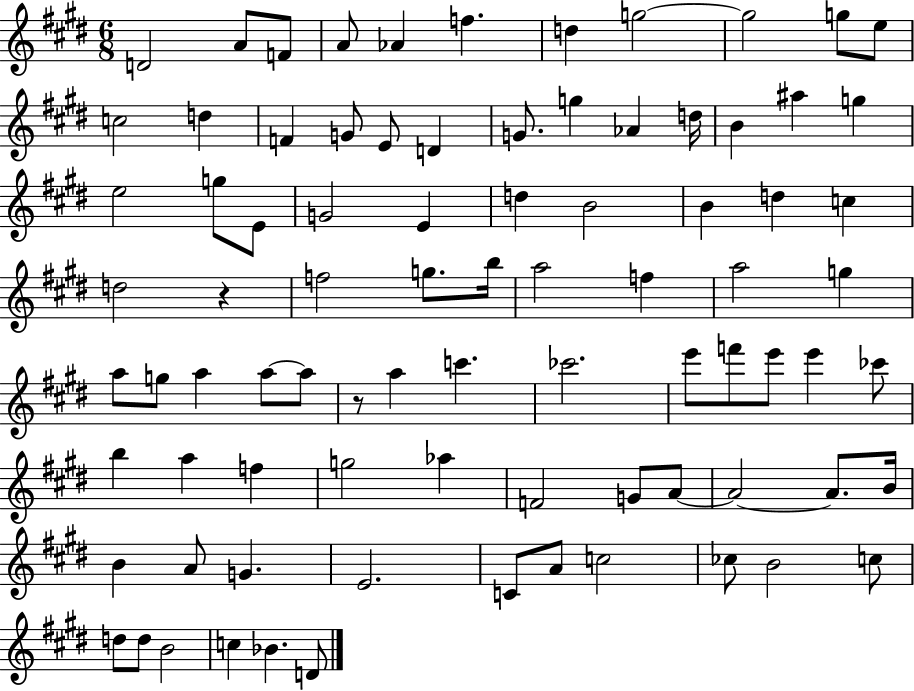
X:1
T:
M:6/8
L:1/8
K:E
=D4 A =F | A _A2 =f3 | =d2 =g4- | =g4 =g e |
=c4 =d2 | =F2 =G E =D2 | =G3/2 =g2 _A2 =d/2 | B2 ^a2 =g2 |
e4 =g E | =G4 E2 | =d2 B4 | B2 =d2 =c2 |
=d4 z2 | =f4 =g3/2 b/2 | a4 =f2 | a4 =g2 |
a =g a2 a- a | z a2 =c'3 | _c'6 | e' =f' e' e'2 _c' |
b2 a2 =f2 | =g4 _a2 | =F4 =G A- | A4- A3/2 B/2 |
B2 A =G3 | E6 | =C A =c4 | _c B4 =c |
=d =d B4 | =c2 _B3 =D |]